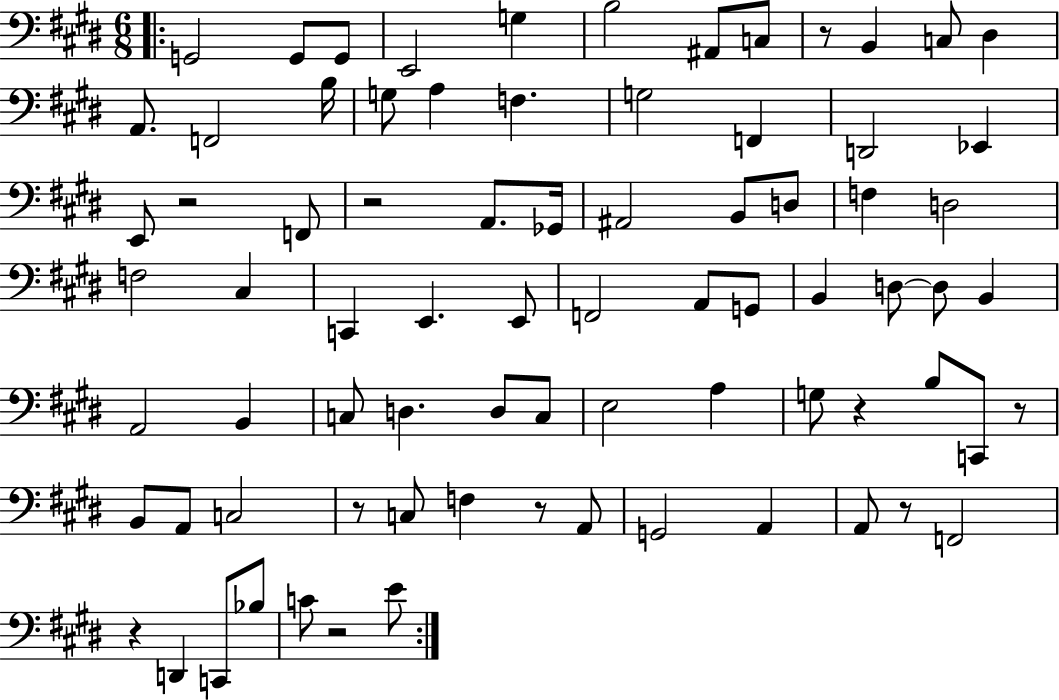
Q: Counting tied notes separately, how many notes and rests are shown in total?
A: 78